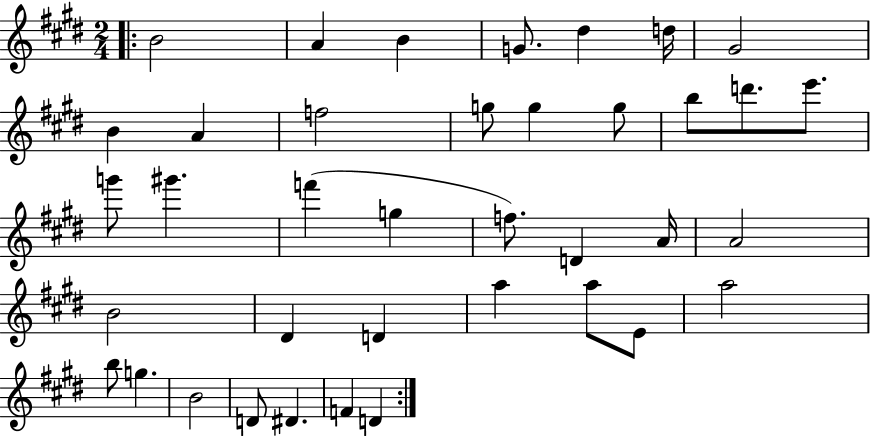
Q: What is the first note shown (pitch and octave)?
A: B4